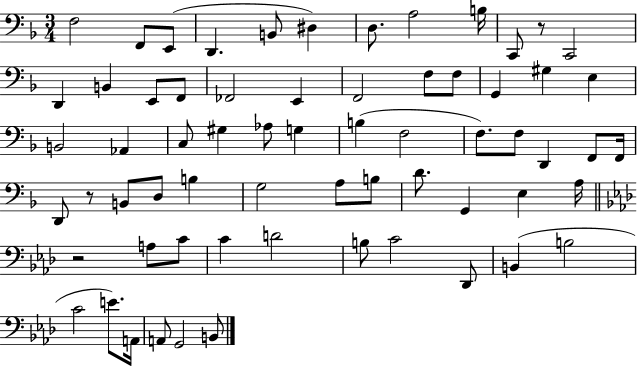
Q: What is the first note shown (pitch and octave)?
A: F3